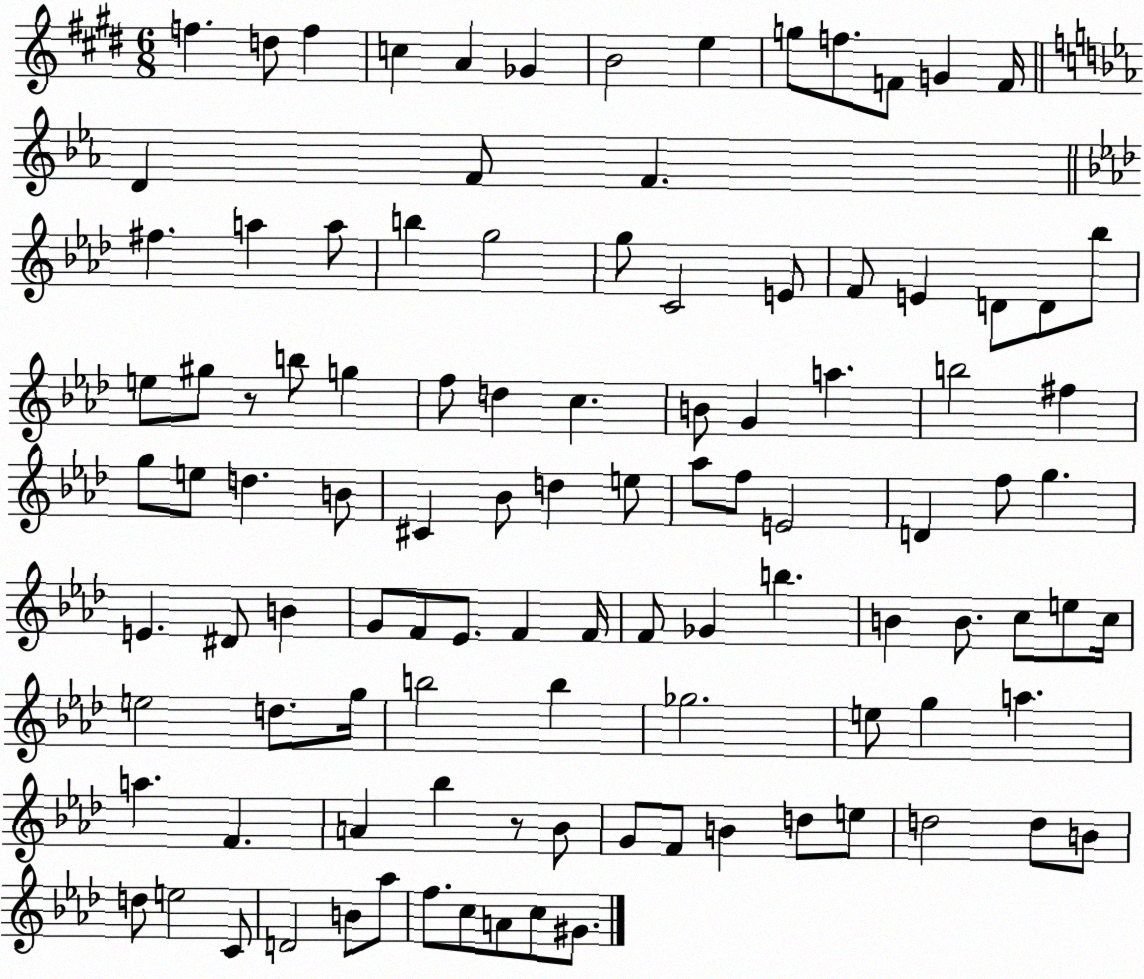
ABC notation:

X:1
T:
M:6/8
L:1/8
K:E
=f3 =d =f2 | =c2 A2 _G2 | B4 e2 | =g =f3/2 =F =G2 =F/2 ||
K:Eb
D2 F F3 ||
K:Ab
^f3 =a2 =a | =b2 g4 | g C4 =E | F =E2 =D =D b |
=e ^g z =b =g2 | f =d2 c3 | =B G2 =a3 | =b4 ^f2 |
g =e =d3 =B | ^C2 B =d2 =e | a f =E4 | =D2 f g3 |
=E3 ^D =B2 | G F E3/2 F2 F/2 | F _G2 =b3 | =B2 =B3/2 c =e c/2 |
=e4 =d3/2 g/2 | =b4 =b2 | _g6 | =e g2 =a3 |
=a3 F3 | =A2 b2 z B | G F =B2 =d =e | =d4 =d =B |
=d =e4 C | =D4 =B a | f3/2 c =A c ^G3/2 |]